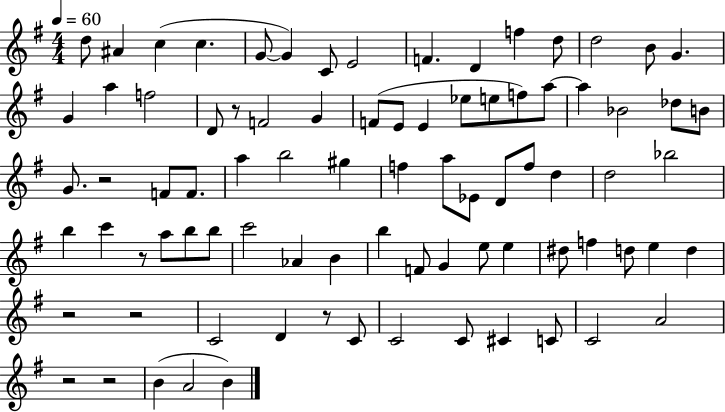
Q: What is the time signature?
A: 4/4